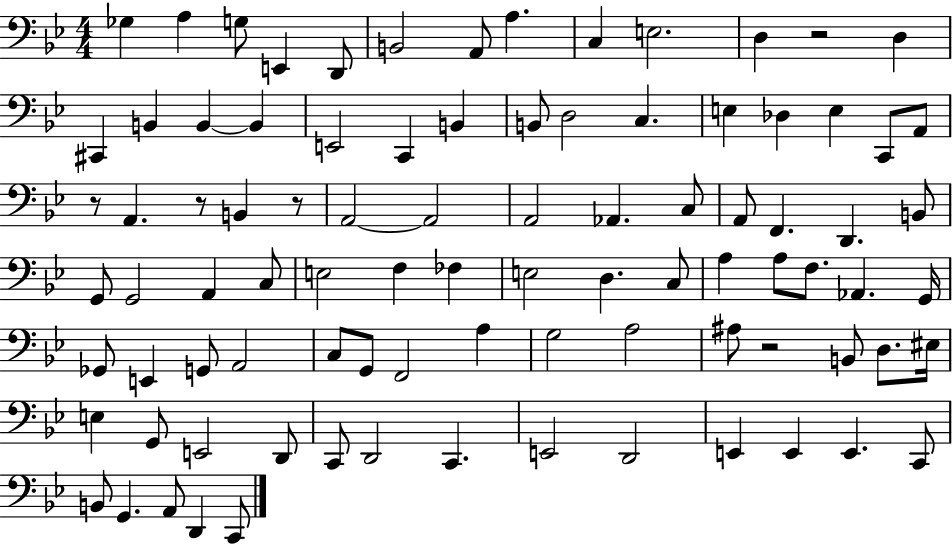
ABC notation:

X:1
T:
M:4/4
L:1/8
K:Bb clef=bass
_G,2 A,2 =G, =E,,2 D,, | =B,,4 A,, A,3 | C,2 =E,6 | D,2 z4 D,2 |
^C,,2 =B,,2 =B,,2- =B,,2 | =E,,4 C,,2 =B,,2 | =B,, D,4 C,3 | =E,2 _D,2 =E,2 C,, A,, |
z A,,3 z =B,,2 z | A,,4- A,,4 | A,,4 _A,,3 C, | A,, F,,3 D,,3 =B,, |
G,, G,,4 A,,2 C, | =E,4 F,2 _F,2 | =E,4 D,3 C, | A,2 A, F,3/2 _A,,3 G,,/2 |
_G,, =E,,2 =G,, A,,4 | C, G,, F,,4 A,2 | G,4 A,4 | ^A, z4 =B,, D,3/2 ^E,/2 |
=E,2 G,, =E,,4 D,, | C,, D,,4 C,,3 | =E,,4 D,,4 | =E,,2 =E,,2 =E,,3 C,, |
=B,, G,,3 A,, D,,2 C,, |]